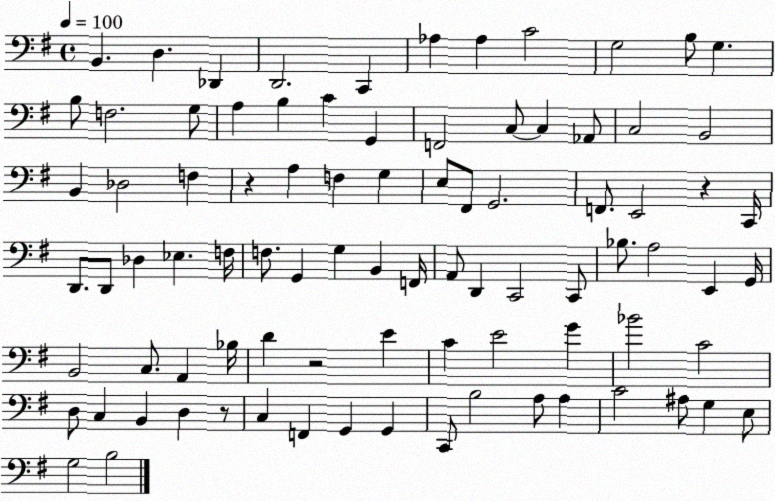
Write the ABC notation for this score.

X:1
T:
M:C
L:1/8
Q:1/4=100
K:G clef=bass
B,,3 D,3 _D,,2 | D,,6 C,,2 | _A,2 _A,2 C4 | G,4 B, G,3 |
B, =F,6 G, | A,2 B,2 C2 G,,2 | =F,,4 C,- C,2 _A,, | C,4 B,,4 |
B,,2 _D,4 =F,2 | z2 A,2 =F,2 G,2 | E, F,, G,,6 | =F,,3/2 E,,4 z2 C,,/2 |
D,,3/2 D,, _D,2 _E,3 =F,/2 | =F,3/2 G,,2 G,2 B,,2 =F,,/2 | A,, D,,2 C,,4 C,, | _B,3/2 A,4 E,,2 G,,/2 |
B,,4 C,3/2 A,,2 _B,/2 | D2 z4 E2 | C2 E4 G2 | _B4 C4 |
D, C,2 B,,2 D,2 z | C,2 =F,,2 G,,2 G,,2 | C,, B,4 A, A,2 | C4 ^A, G,2 E, |
G,4 B,4 |]